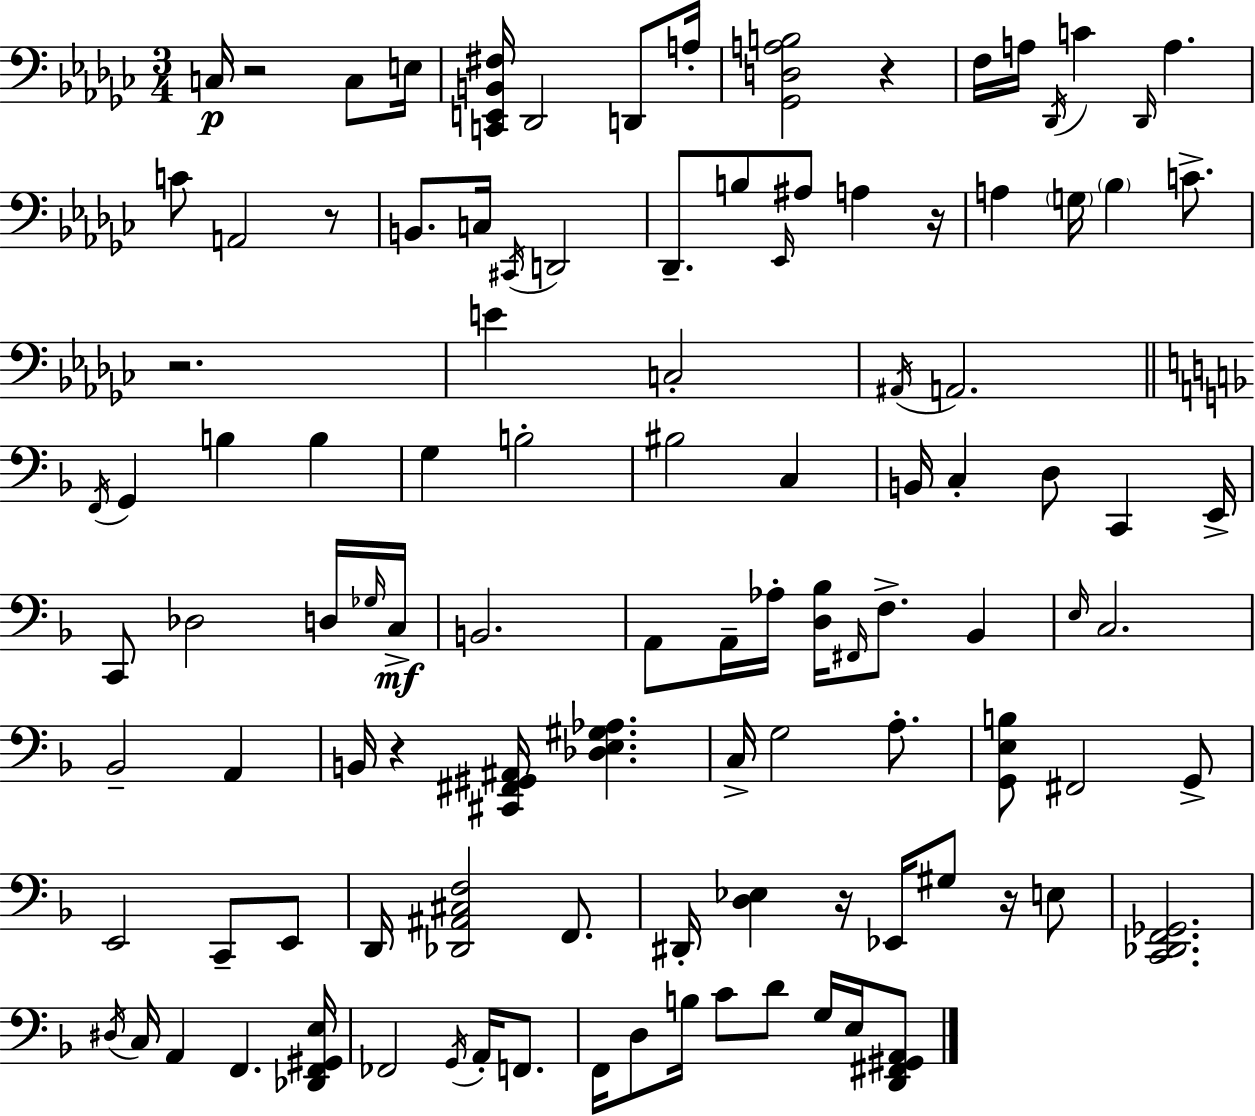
C3/s R/h C3/e E3/s [C2,E2,B2,F#3]/s Db2/h D2/e A3/s [Gb2,D3,A3,B3]/h R/q F3/s A3/s {Db2/s} C4/q {Db2/s} A3/q. C4/e A2/h R/e B2/e. C3/s {C#2/s} D2/h Db2/e. B3/e {Eb2/s} A#3/e A3/q R/s A3/q G3/s Bb3/q C4/e. R/h. E4/q C3/h {A#2/s} A2/h. {F2/s} G2/q B3/q B3/q G3/q B3/h B#3/h C3/q B2/s C3/q D3/e C2/q E2/s C2/e Db3/h D3/s {Gb3/s} C3/s B2/h. A2/e A2/s Ab3/s [D3,Bb3]/s {F#2/s} F3/e. Bb2/q {E3/s} C3/h. Bb2/h A2/q B2/s R/q [C#2,F#2,G#2,A#2]/s [Db3,E3,G#3,Ab3]/q. C3/s G3/h A3/e. [G2,E3,B3]/e F#2/h G2/e E2/h C2/e E2/e D2/s [Db2,A#2,C#3,F3]/h F2/e. D#2/s [D3,Eb3]/q R/s Eb2/s G#3/e R/s E3/e [C2,Db2,F2,Gb2]/h. {D#3/s} C3/s A2/q F2/q. [Db2,F2,G#2,E3]/s Fb2/h {G2/s} A2/s F2/e. F2/s D3/e B3/s C4/e D4/e G3/s E3/s [D2,F#2,G#2,A2]/e